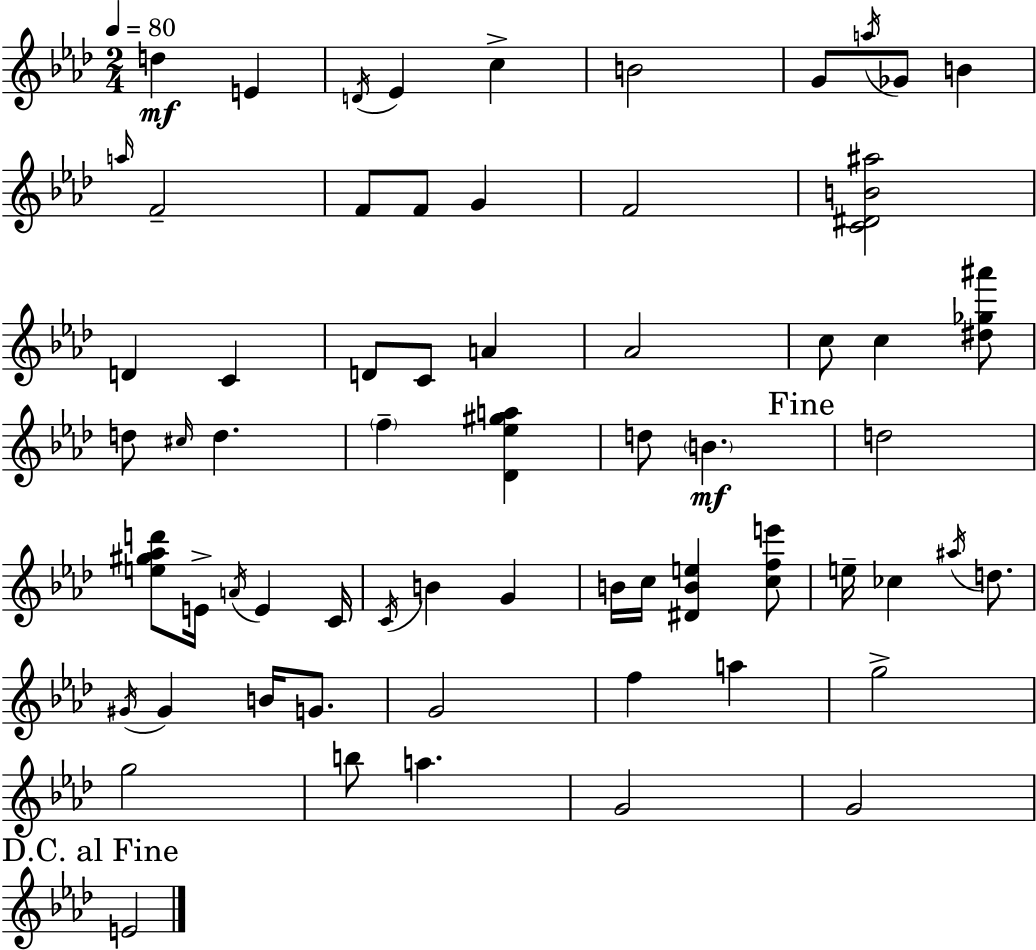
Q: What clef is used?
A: treble